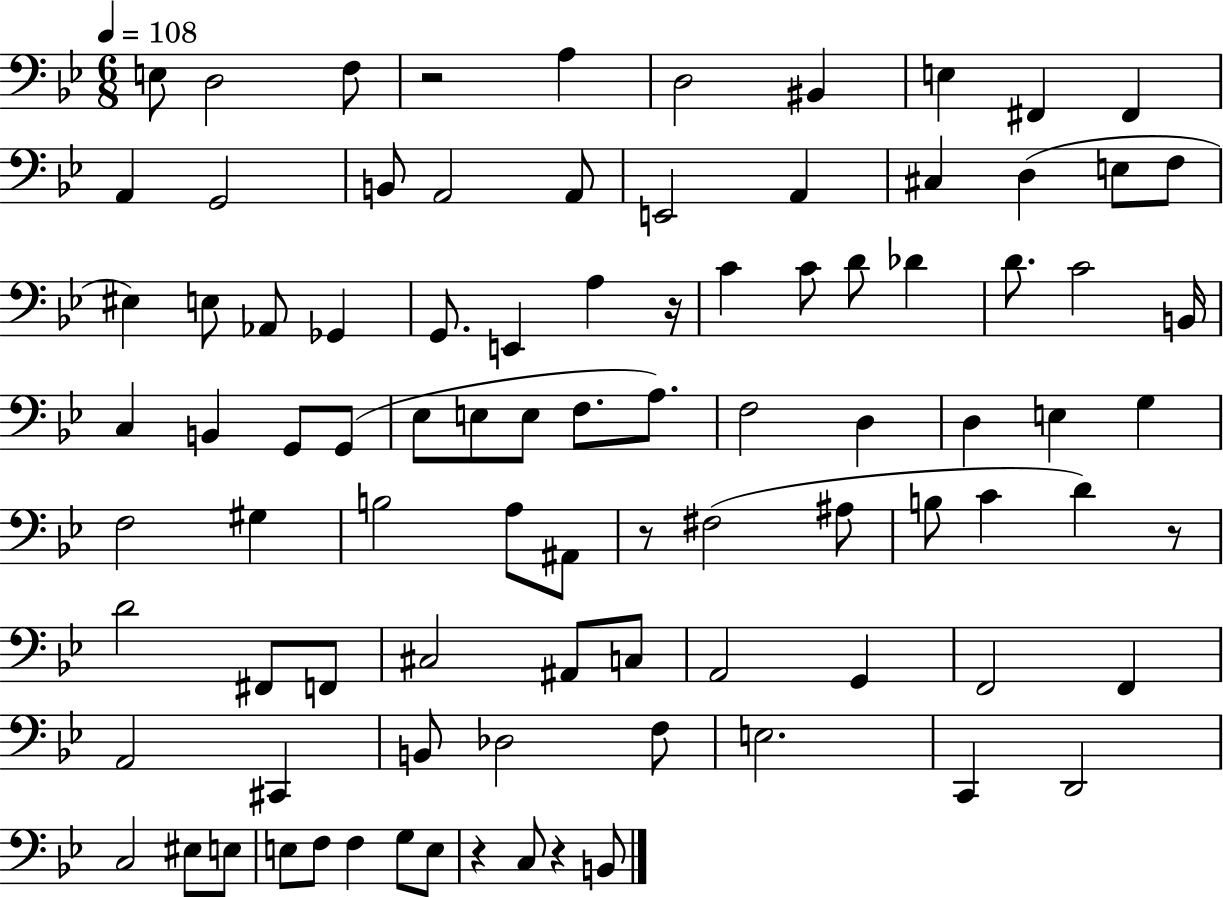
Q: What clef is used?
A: bass